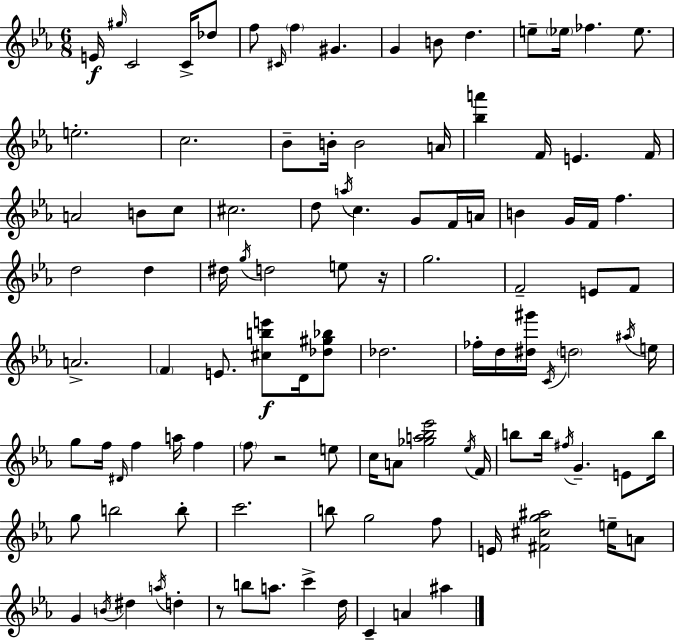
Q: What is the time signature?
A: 6/8